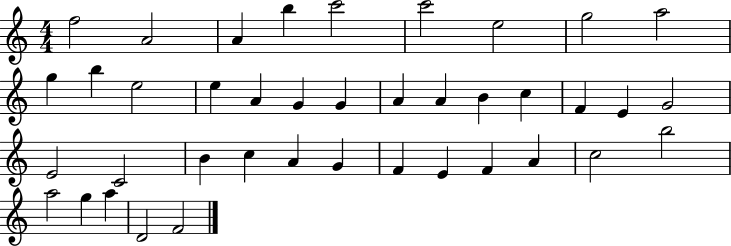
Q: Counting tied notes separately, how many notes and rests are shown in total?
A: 40